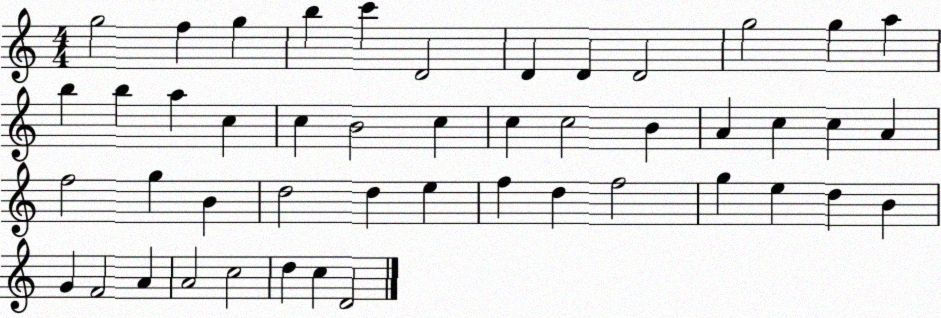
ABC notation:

X:1
T:
M:4/4
L:1/8
K:C
g4 f2 g2 | b2 c'2 D4 | D2 D2 D4 | g4 g2 a2 |
b2 b2 a2 c2 | c2 B4 c2 | c2 c4 B2 | A2 c2 c2 A2 |
f4 g2 B2 | d4 d2 e2 | f2 d2 f4 | g2 e2 d2 B2 |
G2 F4 A2 | A4 c4 | d2 c2 D4 |]